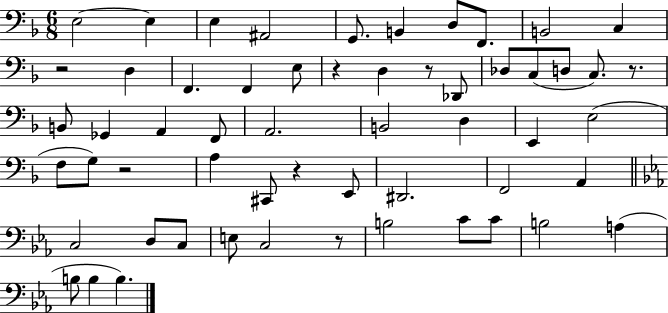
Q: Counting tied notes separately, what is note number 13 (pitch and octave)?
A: F2